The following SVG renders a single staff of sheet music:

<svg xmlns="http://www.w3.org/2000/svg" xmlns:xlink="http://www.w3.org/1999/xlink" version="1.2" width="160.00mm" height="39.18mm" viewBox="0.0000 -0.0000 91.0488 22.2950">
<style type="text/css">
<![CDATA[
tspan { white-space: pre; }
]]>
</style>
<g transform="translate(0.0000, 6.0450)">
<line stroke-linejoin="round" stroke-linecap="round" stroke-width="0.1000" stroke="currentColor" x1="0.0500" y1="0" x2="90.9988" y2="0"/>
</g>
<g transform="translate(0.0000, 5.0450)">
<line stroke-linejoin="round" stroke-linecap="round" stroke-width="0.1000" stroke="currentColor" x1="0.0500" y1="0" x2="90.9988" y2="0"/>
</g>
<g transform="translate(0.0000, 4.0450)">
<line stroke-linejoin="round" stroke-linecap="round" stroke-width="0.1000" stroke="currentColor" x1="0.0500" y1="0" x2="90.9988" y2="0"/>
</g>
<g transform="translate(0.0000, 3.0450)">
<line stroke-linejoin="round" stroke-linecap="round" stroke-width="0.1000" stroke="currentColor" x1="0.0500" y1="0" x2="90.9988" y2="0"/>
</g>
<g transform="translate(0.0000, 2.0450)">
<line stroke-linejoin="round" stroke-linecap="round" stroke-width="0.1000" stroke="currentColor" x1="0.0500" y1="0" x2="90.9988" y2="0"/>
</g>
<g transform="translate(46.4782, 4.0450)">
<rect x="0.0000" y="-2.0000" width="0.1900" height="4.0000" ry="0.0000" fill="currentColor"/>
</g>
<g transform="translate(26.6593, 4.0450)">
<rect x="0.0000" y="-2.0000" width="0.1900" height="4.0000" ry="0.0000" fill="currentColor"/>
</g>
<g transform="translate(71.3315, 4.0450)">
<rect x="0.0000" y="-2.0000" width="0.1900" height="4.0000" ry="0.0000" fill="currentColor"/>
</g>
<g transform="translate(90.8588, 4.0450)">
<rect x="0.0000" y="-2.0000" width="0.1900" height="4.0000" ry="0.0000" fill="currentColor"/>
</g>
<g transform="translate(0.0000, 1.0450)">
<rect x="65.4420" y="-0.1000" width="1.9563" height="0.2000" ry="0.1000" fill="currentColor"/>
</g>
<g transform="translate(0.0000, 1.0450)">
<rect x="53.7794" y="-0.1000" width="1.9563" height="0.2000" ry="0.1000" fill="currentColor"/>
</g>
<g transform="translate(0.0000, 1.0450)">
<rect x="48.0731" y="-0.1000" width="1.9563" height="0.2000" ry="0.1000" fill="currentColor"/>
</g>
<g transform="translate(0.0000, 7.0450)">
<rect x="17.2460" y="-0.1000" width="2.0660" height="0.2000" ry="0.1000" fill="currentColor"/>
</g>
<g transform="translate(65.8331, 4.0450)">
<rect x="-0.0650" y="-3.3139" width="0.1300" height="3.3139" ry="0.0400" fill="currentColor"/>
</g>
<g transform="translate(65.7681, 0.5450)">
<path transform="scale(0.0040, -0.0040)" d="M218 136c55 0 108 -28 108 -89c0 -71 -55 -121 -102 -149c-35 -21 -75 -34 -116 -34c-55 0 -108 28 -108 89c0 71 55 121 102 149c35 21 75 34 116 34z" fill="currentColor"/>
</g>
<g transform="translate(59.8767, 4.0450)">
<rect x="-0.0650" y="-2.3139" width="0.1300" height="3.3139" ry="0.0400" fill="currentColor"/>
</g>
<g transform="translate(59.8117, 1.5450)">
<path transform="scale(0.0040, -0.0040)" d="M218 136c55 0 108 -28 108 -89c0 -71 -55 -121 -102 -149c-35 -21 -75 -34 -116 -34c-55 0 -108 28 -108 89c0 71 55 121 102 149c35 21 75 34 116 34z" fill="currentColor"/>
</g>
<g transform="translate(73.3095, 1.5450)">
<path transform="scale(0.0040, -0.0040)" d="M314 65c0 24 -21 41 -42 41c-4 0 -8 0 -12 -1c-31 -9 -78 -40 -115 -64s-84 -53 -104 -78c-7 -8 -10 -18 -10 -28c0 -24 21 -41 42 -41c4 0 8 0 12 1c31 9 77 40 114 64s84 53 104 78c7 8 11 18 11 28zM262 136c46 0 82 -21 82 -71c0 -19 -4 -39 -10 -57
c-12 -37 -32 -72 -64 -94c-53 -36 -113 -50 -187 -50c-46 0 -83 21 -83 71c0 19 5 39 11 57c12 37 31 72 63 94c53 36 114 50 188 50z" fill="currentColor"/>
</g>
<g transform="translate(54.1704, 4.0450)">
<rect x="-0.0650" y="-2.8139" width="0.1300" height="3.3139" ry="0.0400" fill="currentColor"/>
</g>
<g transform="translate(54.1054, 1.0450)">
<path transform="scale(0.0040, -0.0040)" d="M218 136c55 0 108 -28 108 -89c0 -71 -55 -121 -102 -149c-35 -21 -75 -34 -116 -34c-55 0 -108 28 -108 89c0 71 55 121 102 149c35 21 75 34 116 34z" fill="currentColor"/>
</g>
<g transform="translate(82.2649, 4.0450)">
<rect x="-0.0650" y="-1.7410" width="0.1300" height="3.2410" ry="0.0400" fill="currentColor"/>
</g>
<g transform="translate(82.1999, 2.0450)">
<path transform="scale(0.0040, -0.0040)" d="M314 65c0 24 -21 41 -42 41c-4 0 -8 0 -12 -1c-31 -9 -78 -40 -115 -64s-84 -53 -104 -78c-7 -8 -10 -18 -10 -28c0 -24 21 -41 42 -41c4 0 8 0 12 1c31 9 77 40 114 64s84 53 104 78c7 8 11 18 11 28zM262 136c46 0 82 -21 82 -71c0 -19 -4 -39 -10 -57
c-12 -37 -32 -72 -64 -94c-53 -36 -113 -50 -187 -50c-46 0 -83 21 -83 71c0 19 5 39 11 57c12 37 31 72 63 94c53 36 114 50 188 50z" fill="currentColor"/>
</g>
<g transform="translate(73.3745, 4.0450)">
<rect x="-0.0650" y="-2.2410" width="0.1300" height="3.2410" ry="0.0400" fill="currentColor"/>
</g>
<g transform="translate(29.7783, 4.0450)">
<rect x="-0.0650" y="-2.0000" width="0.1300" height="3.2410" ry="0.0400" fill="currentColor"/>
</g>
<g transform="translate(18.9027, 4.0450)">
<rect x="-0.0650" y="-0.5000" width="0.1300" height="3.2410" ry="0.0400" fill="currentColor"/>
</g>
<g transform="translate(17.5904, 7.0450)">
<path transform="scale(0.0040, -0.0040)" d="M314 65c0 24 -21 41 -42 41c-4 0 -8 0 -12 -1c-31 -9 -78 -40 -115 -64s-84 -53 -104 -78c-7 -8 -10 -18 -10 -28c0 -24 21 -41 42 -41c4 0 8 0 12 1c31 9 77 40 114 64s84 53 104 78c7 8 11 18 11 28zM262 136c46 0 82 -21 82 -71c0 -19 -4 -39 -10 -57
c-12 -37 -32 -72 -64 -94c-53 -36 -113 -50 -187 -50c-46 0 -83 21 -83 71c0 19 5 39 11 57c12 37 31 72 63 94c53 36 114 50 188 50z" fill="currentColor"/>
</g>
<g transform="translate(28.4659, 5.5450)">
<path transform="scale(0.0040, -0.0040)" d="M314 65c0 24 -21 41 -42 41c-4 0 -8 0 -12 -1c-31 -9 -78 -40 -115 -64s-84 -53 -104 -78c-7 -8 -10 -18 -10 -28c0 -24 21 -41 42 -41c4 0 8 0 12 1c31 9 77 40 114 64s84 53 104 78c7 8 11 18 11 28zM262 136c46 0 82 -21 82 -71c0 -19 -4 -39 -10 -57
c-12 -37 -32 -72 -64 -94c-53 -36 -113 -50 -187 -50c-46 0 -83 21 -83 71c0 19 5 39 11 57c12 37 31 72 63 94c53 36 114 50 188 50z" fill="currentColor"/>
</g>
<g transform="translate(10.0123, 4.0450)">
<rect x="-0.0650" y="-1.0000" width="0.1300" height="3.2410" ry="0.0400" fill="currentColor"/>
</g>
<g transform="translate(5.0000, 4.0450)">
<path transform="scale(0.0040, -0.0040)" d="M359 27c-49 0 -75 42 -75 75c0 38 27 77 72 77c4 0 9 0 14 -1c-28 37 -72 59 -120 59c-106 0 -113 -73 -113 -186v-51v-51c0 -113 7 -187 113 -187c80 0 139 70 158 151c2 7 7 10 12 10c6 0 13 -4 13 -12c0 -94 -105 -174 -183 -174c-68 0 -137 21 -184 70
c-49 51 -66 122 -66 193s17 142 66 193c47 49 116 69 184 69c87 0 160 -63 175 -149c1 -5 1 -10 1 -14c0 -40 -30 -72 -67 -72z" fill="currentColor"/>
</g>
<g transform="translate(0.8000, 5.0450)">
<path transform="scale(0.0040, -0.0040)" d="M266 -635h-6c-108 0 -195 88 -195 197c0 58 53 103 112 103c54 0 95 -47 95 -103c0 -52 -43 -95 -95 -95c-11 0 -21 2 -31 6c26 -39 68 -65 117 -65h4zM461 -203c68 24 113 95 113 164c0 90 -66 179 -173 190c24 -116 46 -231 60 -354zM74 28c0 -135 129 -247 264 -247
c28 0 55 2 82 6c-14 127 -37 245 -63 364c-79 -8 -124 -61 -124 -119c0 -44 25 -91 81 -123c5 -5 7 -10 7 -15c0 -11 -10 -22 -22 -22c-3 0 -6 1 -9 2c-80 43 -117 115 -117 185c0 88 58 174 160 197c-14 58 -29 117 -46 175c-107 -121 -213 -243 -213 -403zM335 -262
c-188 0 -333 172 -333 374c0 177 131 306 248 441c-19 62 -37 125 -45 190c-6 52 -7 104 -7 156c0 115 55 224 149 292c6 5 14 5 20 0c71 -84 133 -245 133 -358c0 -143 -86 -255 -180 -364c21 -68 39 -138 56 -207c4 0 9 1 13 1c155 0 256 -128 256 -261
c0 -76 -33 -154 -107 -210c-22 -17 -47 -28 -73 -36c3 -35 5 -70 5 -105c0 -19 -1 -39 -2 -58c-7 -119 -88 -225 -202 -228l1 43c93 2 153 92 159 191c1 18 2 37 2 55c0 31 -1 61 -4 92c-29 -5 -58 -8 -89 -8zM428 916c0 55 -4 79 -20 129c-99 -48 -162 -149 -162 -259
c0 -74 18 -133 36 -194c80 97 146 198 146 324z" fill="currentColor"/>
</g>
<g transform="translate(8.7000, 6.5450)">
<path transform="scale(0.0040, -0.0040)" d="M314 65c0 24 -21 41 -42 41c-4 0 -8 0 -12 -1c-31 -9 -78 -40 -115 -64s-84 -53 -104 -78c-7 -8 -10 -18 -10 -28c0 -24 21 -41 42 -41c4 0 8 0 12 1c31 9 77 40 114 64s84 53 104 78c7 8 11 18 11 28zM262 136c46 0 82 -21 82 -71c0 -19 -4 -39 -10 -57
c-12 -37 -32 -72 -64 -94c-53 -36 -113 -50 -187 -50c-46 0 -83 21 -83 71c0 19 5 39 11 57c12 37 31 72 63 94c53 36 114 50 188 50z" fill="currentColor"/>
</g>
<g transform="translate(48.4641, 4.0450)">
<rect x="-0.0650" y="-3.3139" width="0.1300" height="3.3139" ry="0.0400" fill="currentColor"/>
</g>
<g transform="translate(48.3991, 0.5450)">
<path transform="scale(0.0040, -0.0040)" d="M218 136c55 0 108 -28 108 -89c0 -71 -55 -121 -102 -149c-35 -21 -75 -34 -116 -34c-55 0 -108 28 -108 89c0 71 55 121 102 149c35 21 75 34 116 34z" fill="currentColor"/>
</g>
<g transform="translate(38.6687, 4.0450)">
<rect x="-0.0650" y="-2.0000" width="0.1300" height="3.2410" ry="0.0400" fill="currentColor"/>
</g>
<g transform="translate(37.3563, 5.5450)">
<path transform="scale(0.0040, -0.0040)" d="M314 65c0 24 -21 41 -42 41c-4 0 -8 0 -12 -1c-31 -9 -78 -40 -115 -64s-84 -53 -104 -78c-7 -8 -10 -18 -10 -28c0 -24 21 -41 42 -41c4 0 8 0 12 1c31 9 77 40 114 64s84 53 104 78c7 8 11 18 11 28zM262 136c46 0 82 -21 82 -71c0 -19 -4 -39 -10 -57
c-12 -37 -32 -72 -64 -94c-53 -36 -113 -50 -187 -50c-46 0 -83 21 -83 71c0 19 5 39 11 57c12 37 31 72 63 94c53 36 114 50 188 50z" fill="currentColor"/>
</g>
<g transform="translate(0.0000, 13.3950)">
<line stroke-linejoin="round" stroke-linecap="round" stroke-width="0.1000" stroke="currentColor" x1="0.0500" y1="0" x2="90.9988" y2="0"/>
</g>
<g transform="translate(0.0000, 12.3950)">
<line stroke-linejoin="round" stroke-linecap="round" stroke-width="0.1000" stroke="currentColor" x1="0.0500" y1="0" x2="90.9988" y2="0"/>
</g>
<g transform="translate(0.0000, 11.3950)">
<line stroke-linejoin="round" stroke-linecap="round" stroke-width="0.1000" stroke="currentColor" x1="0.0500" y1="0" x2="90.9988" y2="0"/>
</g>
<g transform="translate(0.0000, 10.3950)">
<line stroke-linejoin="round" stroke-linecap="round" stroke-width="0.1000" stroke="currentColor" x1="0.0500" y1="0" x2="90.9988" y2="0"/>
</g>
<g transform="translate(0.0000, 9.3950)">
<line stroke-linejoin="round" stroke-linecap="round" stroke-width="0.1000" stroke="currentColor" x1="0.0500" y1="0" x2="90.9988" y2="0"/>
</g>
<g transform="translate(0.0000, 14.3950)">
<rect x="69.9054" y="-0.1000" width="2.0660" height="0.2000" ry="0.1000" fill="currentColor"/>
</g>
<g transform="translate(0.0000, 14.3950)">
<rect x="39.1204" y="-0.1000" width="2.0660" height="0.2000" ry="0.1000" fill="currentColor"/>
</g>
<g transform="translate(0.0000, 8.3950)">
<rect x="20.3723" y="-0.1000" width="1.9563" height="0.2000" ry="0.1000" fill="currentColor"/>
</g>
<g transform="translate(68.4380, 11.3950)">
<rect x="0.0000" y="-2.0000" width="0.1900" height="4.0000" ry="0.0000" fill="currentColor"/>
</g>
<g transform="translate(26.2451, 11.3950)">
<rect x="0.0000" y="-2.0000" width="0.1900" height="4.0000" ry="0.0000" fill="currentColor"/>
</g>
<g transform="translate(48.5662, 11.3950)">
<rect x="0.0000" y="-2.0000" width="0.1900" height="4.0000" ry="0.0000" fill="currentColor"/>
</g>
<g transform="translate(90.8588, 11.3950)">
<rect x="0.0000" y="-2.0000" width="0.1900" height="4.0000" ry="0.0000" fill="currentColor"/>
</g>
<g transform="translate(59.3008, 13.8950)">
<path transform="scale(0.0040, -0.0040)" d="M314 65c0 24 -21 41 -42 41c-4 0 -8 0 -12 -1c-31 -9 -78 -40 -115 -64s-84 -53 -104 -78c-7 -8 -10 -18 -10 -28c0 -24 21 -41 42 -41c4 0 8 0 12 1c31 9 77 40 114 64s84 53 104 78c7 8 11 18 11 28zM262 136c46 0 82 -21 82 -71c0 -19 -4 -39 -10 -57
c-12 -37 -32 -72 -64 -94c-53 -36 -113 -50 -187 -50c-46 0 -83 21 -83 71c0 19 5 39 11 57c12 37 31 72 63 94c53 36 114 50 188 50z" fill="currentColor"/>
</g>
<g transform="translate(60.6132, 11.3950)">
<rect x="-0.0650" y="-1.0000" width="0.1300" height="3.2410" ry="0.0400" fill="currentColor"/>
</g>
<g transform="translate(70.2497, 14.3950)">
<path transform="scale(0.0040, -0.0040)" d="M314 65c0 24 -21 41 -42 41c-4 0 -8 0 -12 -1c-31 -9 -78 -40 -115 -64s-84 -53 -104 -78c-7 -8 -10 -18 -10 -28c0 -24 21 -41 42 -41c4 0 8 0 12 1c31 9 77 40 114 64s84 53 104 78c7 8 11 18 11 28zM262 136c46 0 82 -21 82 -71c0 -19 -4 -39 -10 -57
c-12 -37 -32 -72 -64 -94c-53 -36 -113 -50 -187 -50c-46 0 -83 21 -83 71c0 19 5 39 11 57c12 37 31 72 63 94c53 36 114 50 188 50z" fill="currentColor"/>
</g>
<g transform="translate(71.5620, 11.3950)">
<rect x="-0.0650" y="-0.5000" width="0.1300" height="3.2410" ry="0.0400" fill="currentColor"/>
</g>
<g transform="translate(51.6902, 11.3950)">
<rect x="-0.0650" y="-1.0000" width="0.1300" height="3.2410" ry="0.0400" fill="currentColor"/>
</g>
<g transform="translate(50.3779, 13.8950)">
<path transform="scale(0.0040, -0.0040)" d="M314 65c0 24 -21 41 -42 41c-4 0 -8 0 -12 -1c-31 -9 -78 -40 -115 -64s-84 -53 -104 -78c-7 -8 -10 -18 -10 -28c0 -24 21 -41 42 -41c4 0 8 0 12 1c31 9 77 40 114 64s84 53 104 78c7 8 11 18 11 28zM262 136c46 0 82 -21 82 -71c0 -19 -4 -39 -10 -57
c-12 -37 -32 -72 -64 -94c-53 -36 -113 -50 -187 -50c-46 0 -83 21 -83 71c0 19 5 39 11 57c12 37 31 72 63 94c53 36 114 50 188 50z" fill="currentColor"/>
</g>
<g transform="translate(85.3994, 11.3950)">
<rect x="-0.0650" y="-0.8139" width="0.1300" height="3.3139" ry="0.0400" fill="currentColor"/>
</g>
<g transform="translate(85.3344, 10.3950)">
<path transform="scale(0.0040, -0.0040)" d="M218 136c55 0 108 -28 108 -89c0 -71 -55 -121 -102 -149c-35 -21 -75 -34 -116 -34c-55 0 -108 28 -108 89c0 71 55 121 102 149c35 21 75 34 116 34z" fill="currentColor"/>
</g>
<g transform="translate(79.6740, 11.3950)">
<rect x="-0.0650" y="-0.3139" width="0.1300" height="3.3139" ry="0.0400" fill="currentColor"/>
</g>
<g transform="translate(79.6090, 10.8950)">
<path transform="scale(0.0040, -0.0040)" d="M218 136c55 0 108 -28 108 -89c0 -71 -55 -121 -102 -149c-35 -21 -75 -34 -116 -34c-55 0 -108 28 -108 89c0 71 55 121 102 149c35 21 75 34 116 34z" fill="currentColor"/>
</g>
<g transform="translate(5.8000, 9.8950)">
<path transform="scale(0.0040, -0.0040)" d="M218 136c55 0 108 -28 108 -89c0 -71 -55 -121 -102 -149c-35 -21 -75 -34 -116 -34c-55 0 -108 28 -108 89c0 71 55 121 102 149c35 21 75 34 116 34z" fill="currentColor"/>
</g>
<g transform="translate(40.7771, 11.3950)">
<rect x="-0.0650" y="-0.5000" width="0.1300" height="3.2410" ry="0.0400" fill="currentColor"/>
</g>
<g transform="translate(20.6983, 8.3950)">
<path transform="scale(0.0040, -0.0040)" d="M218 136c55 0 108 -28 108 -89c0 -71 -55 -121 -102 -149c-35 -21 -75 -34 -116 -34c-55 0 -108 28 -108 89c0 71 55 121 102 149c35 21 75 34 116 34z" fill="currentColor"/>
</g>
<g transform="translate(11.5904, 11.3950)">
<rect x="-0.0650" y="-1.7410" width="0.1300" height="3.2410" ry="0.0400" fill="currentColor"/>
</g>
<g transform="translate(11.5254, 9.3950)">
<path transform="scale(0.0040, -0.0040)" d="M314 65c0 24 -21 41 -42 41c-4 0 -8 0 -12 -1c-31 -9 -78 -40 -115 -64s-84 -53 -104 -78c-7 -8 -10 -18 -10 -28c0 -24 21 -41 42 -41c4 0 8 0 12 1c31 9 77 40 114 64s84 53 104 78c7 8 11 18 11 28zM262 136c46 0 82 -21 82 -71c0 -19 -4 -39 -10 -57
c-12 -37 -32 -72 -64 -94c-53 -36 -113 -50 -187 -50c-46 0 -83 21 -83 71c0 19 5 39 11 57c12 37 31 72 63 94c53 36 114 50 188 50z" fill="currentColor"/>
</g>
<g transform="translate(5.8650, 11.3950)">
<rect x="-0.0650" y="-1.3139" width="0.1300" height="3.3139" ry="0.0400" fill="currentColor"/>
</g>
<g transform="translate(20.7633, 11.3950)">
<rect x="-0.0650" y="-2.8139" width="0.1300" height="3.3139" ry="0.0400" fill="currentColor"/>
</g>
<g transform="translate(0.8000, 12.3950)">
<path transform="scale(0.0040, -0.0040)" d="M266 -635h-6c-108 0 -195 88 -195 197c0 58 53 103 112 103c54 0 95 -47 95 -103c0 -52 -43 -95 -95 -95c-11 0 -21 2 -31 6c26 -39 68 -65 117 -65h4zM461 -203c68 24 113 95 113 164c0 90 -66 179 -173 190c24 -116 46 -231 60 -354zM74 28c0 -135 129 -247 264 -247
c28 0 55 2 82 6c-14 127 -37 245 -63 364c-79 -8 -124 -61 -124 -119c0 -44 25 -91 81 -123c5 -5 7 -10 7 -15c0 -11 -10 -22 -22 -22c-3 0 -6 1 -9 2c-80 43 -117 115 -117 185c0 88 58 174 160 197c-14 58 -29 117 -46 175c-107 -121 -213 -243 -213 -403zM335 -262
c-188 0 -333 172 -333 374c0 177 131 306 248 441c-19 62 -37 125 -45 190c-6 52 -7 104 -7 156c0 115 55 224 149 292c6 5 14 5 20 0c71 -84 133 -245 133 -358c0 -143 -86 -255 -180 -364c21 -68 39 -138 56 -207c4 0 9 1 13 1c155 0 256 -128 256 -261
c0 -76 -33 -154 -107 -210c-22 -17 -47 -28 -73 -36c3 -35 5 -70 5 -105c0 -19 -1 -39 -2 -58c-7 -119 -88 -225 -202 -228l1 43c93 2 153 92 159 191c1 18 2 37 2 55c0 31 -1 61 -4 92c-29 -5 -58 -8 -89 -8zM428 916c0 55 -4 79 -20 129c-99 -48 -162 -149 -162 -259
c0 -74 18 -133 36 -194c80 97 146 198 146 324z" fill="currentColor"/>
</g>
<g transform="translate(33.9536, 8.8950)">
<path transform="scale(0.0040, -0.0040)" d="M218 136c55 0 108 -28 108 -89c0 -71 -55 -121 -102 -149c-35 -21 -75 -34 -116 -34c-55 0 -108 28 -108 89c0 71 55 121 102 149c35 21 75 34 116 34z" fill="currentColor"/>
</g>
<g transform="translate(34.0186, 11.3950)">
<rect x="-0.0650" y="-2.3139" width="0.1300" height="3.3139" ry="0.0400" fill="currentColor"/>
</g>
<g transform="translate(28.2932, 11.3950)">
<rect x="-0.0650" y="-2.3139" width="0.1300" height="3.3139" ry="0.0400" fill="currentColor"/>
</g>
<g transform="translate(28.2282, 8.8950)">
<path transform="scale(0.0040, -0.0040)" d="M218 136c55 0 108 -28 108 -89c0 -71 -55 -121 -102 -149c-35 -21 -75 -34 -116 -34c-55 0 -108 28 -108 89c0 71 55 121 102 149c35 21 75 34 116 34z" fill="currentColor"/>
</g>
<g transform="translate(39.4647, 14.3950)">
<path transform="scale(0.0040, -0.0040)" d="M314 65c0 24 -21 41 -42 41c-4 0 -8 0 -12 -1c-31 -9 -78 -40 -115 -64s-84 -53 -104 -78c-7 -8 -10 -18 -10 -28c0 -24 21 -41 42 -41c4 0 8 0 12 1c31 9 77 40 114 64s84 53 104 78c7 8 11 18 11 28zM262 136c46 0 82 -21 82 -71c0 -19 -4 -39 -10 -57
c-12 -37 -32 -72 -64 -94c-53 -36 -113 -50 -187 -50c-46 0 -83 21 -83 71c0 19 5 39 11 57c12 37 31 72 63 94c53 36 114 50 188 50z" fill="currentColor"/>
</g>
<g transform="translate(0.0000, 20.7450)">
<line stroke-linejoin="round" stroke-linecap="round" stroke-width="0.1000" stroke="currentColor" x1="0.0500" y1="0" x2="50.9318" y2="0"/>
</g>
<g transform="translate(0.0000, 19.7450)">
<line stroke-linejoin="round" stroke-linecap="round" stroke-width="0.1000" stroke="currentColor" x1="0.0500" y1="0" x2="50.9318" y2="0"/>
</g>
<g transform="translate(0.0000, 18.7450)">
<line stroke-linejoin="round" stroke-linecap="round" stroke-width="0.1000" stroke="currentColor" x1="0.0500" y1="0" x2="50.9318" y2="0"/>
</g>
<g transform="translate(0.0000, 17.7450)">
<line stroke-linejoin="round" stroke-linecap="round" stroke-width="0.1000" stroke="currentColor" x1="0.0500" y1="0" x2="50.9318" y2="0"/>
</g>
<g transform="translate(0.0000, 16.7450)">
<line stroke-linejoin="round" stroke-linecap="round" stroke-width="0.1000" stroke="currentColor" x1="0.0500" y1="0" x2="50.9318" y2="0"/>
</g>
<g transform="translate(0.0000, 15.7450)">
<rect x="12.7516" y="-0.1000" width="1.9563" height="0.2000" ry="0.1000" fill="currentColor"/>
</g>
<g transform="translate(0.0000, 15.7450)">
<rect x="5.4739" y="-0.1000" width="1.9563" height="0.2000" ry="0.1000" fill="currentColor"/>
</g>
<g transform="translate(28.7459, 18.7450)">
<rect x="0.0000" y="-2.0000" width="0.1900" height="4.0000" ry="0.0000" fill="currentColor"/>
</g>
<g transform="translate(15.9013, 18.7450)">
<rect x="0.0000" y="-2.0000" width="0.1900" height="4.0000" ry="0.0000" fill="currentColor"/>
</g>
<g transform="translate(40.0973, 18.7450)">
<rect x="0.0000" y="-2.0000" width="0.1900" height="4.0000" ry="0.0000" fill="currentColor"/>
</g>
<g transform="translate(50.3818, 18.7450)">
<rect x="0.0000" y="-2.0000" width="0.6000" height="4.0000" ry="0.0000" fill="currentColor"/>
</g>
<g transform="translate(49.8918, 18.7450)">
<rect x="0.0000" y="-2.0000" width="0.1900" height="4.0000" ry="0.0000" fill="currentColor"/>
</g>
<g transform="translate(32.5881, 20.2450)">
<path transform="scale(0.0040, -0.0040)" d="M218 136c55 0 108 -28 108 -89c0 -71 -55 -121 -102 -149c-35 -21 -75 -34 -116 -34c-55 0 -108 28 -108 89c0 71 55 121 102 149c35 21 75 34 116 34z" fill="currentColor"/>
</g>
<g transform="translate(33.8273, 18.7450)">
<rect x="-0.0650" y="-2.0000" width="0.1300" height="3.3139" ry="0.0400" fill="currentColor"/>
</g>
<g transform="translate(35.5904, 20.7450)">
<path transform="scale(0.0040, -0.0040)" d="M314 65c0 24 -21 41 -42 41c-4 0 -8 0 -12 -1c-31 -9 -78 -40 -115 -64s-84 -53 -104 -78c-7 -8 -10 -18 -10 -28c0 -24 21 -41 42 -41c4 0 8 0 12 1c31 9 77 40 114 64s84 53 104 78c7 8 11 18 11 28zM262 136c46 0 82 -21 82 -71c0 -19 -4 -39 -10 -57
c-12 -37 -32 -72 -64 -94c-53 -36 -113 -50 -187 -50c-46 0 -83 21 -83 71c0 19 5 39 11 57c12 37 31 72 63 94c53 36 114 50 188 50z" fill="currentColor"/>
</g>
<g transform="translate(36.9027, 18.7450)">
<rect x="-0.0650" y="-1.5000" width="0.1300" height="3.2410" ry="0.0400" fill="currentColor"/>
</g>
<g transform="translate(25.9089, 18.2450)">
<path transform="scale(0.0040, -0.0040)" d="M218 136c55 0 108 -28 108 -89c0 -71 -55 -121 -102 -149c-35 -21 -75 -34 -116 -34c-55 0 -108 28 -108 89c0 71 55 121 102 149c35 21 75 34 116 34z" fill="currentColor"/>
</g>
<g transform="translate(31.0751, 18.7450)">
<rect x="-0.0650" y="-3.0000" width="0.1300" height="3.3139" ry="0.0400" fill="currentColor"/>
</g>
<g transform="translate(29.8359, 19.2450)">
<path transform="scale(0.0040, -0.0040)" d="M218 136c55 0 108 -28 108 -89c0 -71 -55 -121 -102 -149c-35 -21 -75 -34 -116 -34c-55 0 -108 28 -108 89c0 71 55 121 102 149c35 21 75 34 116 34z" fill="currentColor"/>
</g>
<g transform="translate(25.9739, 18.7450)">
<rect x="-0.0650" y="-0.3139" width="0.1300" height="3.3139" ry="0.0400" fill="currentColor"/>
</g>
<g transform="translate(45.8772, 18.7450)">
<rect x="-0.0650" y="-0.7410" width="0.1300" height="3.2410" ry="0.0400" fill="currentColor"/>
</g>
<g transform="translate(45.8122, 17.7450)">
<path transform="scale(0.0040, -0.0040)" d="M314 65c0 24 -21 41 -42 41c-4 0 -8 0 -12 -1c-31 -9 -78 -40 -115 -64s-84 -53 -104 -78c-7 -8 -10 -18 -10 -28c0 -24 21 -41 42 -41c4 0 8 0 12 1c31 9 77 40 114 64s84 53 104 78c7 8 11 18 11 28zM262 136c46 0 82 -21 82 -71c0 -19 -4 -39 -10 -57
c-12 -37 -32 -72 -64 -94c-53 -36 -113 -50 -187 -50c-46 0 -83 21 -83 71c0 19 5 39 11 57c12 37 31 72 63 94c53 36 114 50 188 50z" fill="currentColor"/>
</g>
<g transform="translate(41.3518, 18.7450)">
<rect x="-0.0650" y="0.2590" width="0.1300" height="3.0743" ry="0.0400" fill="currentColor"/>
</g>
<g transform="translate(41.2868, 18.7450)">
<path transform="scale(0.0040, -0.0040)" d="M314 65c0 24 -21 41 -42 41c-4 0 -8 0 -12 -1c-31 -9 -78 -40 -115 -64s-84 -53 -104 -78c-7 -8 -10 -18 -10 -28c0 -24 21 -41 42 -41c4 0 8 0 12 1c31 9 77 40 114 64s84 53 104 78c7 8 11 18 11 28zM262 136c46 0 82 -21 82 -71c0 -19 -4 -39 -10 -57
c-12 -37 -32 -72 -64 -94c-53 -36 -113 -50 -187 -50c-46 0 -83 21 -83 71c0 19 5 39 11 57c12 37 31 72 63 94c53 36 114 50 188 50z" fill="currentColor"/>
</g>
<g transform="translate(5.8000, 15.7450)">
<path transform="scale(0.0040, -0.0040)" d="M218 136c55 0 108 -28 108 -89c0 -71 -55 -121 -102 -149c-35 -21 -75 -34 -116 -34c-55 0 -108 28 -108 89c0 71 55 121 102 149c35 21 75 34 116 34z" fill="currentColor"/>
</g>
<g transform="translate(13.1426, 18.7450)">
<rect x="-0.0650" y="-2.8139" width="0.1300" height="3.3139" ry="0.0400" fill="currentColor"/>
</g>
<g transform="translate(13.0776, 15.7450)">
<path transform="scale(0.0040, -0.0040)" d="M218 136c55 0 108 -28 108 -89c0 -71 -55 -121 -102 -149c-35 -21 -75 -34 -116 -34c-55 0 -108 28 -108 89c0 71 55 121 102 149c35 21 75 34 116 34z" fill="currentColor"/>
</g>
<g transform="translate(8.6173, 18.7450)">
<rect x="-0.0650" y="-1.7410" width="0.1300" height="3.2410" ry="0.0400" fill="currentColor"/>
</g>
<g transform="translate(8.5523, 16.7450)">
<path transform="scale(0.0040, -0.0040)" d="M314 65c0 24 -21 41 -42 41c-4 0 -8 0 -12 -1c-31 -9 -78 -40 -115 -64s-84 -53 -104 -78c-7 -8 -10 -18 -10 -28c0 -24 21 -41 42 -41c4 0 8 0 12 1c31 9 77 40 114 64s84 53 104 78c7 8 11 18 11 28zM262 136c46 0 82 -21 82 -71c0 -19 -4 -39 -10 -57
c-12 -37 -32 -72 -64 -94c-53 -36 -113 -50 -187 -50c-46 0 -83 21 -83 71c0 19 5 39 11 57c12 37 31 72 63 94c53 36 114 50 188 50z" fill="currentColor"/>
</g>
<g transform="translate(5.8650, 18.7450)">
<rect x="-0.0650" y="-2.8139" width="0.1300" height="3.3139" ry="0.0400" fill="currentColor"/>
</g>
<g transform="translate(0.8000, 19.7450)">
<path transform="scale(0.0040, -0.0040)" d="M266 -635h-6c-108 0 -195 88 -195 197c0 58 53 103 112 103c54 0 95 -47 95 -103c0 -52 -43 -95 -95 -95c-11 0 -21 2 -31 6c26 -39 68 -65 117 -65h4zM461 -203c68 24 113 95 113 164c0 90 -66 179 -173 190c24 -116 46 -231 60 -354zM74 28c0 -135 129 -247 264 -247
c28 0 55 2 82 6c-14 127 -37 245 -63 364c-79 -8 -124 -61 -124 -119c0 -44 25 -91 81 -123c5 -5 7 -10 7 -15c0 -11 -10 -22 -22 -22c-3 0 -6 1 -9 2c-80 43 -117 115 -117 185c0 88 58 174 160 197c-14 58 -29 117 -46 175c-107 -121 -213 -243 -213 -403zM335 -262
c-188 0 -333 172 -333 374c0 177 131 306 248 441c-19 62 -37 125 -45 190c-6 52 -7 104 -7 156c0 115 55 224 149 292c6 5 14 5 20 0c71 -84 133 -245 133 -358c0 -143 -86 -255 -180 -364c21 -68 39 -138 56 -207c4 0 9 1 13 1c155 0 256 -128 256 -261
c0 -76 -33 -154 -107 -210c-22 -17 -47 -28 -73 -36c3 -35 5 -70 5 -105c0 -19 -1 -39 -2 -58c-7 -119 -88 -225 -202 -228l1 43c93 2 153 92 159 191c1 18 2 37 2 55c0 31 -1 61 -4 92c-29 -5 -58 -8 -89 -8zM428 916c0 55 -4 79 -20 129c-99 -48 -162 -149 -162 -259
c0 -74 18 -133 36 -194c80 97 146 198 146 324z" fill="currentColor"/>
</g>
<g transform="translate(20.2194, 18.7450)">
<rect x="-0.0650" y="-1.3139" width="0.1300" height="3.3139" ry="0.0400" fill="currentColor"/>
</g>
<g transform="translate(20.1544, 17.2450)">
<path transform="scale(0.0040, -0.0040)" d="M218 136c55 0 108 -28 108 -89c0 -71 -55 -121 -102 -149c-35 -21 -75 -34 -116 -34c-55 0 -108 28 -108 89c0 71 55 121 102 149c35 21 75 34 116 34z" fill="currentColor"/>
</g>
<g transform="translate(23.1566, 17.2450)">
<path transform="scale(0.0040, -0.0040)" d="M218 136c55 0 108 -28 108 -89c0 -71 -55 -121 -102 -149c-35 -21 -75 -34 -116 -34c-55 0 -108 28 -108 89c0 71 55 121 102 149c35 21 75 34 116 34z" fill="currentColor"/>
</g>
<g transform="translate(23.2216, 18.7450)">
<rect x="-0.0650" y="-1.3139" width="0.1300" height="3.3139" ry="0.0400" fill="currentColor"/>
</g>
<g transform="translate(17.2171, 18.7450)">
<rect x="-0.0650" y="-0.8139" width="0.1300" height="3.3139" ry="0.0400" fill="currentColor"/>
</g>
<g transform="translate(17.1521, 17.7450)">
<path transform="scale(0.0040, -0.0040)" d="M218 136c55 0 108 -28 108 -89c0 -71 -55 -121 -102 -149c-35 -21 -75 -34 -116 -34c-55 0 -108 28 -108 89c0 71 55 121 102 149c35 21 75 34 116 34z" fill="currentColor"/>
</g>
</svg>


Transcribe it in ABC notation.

X:1
T:
M:C
L:1/8
K:C
D4 C4 | F4 F4 | b2 a2 g2 b2 | g4 f4 |
e2 f4 a2 | g2 g2 C4 | D4 D4 | C4 c2 d2 |
a2 f4 a2 | d2 e2 e2 c2 | A2 F2 E4 | B4 d4 |]